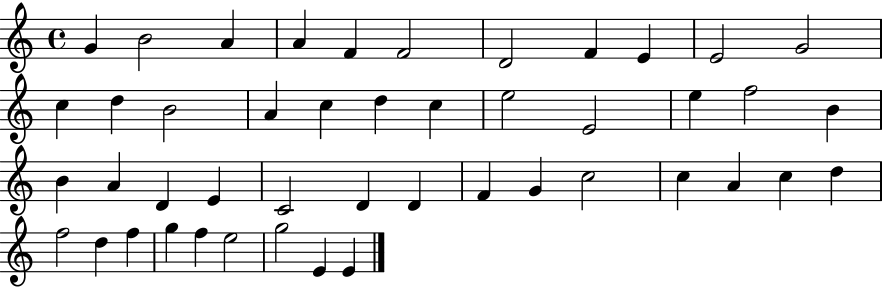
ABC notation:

X:1
T:
M:C
L:1/8
K:C
G2 B4 A2 | A2 F2 F4 | D4 F2 E2 | E4 G4 |
c2 d2 B4 | A2 c2 d2 c2 | e4 E4 | e2 f4 B2 |
B2 A2 D2 E2 | C4 D2 D2 | F2 G2 c4 | c2 A2 c2 d2 |
f4 d2 f2 | g2 f2 e4 | g4 E2 E2 |]